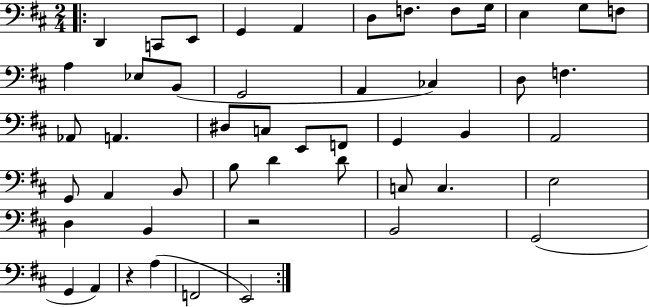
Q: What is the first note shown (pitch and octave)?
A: D2